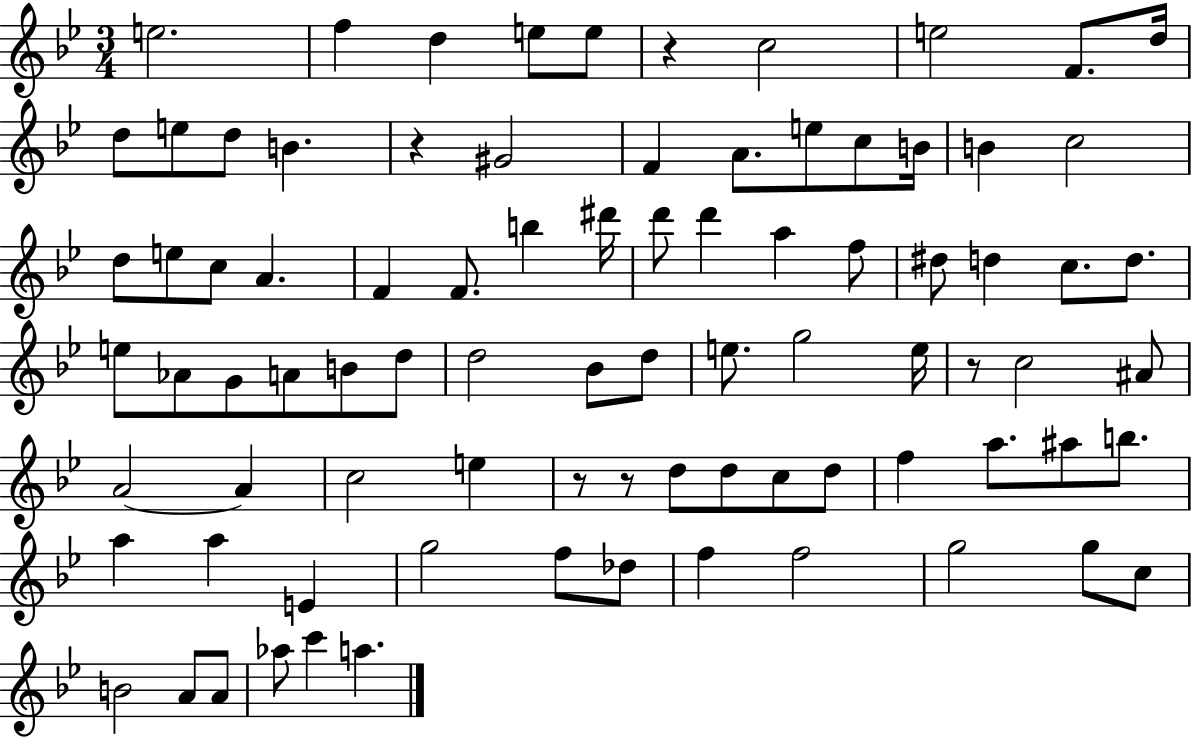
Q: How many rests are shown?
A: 5